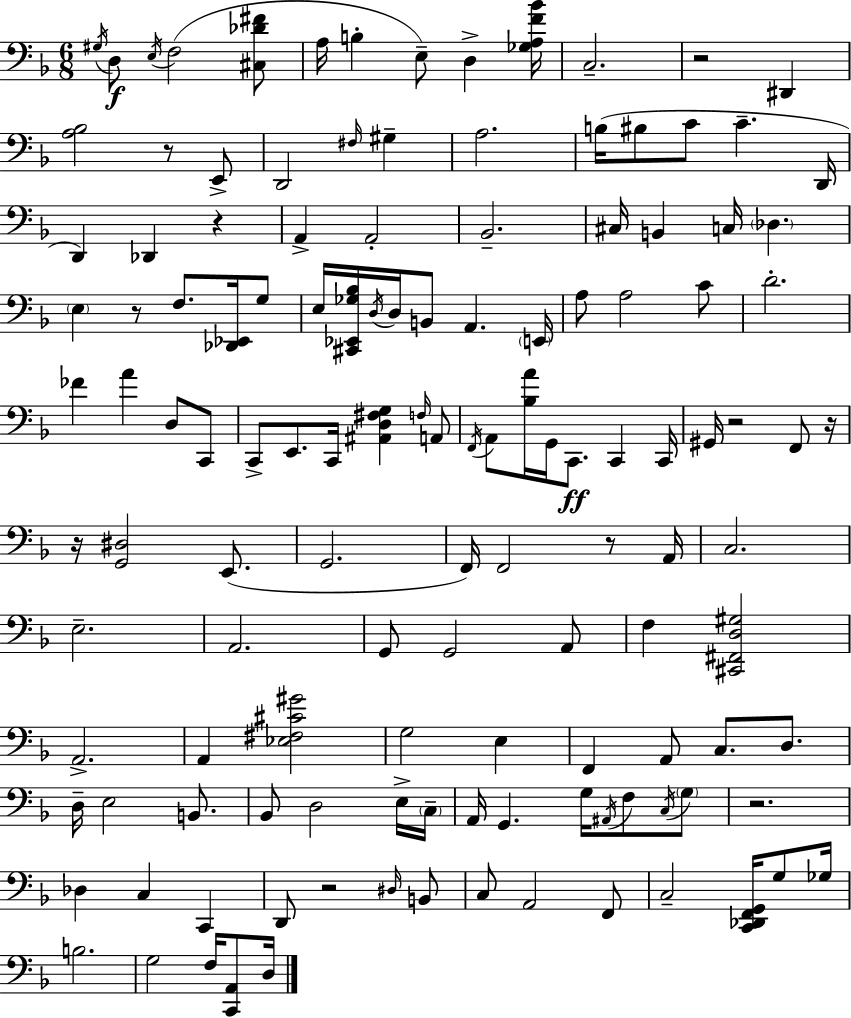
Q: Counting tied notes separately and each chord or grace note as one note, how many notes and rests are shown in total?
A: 131